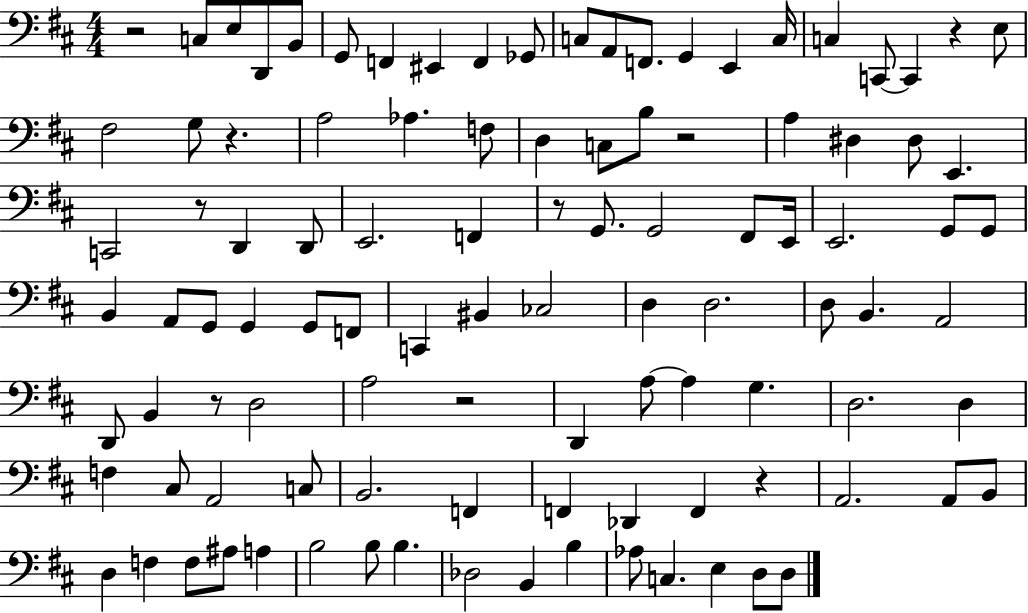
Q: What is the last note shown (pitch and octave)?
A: D3